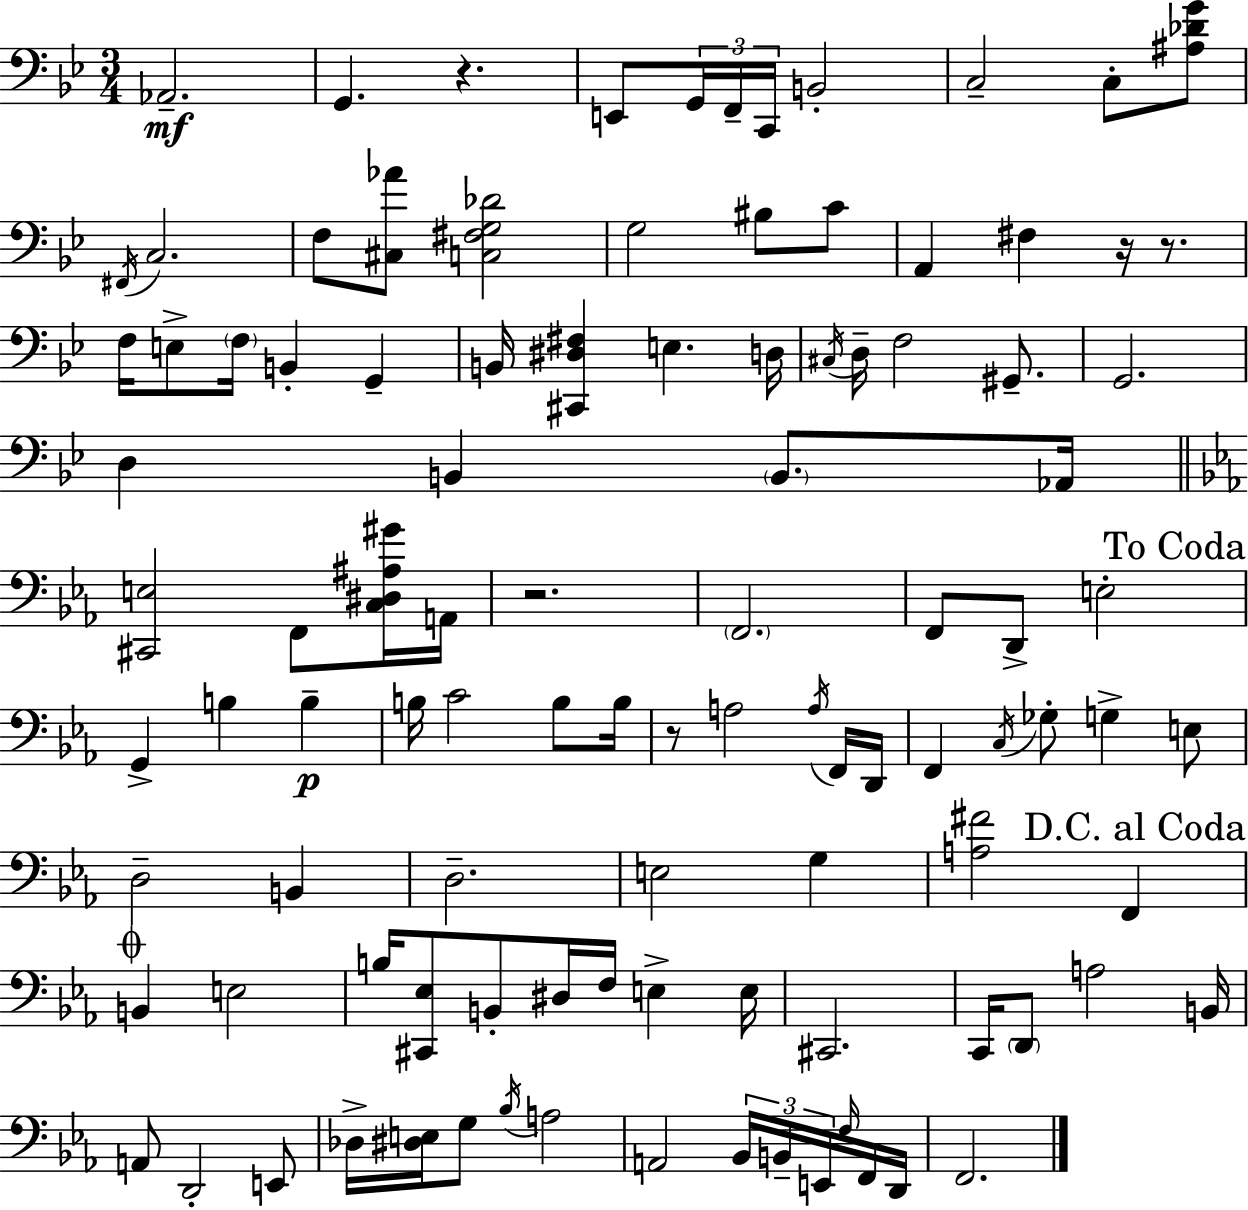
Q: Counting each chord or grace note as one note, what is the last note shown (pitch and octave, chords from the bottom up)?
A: F2